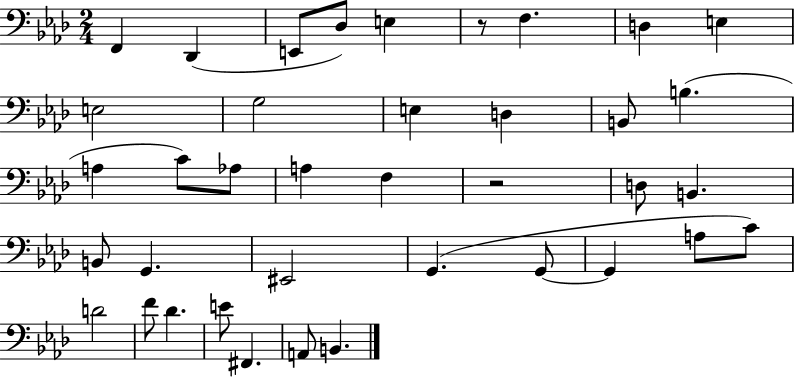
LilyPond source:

{
  \clef bass
  \numericTimeSignature
  \time 2/4
  \key aes \major
  f,4 des,4( | e,8 des8) e4 | r8 f4. | d4 e4 | \break e2 | g2 | e4 d4 | b,8 b4.( | \break a4 c'8) aes8 | a4 f4 | r2 | d8 b,4. | \break b,8 g,4. | eis,2 | g,4.( g,8~ | g,4 a8 c'8) | \break d'2 | f'8 des'4. | e'8 fis,4. | a,8 b,4. | \break \bar "|."
}